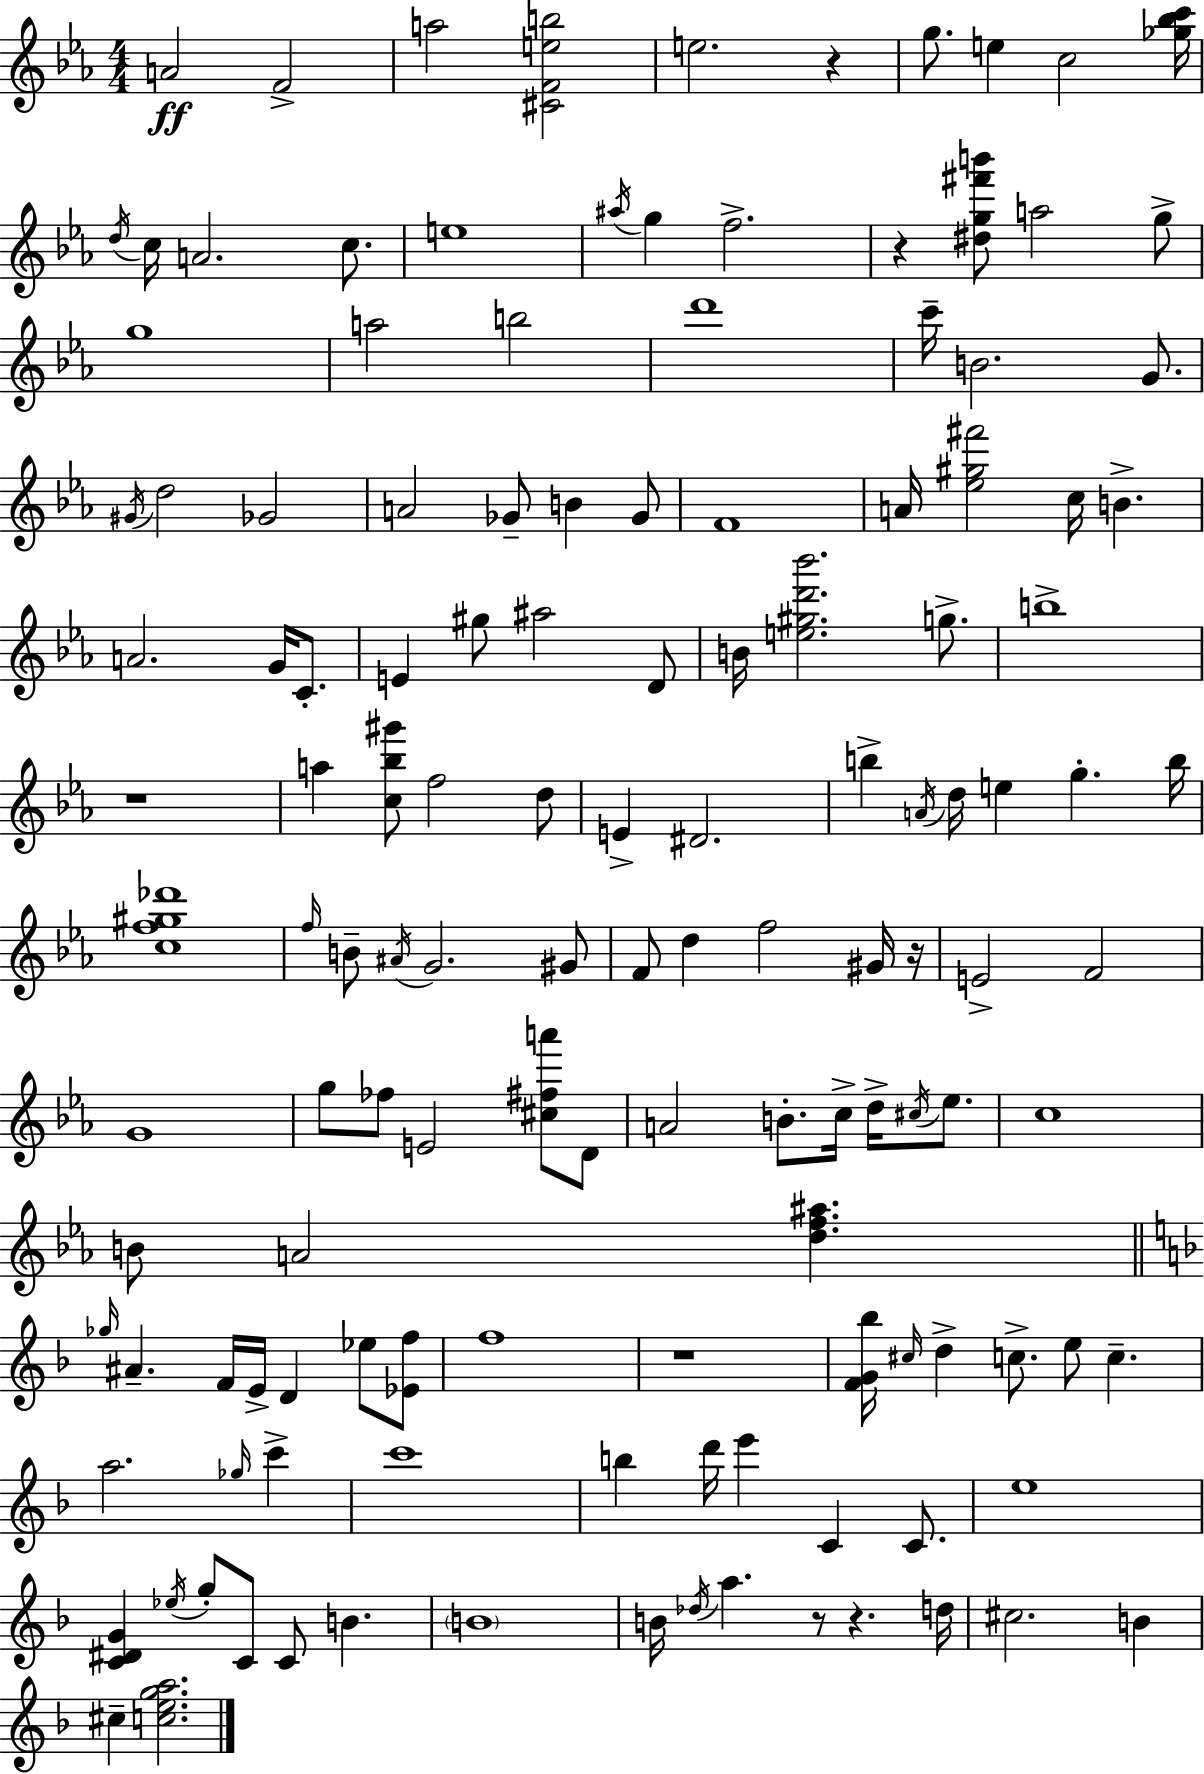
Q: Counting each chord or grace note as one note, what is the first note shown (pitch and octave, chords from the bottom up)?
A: A4